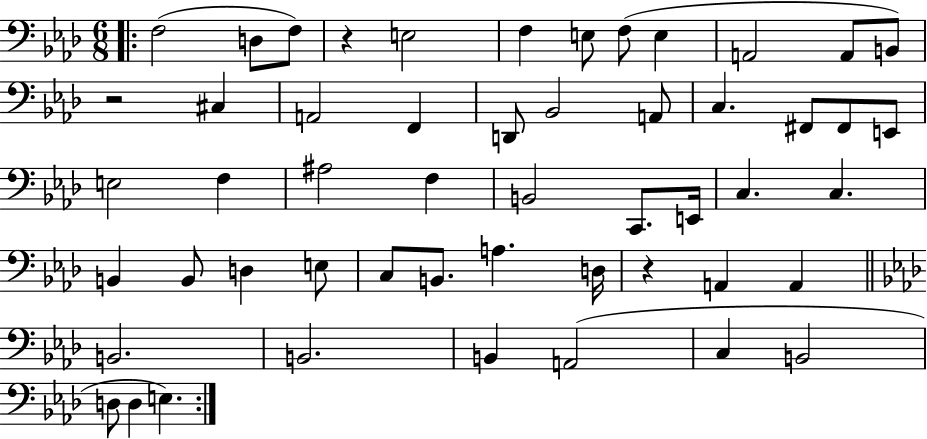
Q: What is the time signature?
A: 6/8